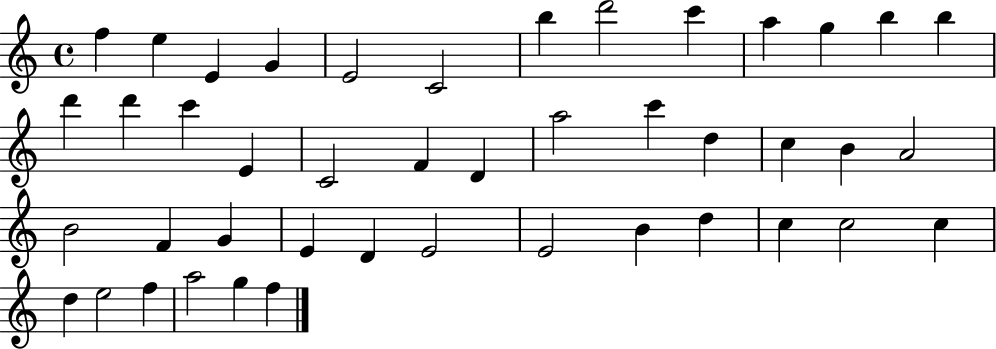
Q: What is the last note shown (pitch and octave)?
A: F5